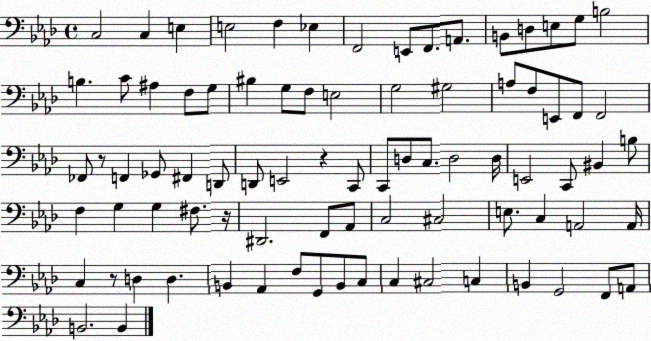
X:1
T:
M:C
L:1/8
K:Ab clef=bass
C,4 C,2 =E,2 | =E,4 F,2 _E,2 | F,,4 =E,, F,,3/2 =A,,3/2 | =B,, =D, =E, G, =B,4 |
=B,3 C ^A,2 F, G, | ^B,2 G, F, =E,4 | G,4 ^G,4 | =A, F, =E,, F,, F,,4 |
_F,, z =F,,2 _G,, ^F,,2 =D,, | =D,, =E,,4 z2 C,, | C,, =D, C,3/2 =D,4 =D,/2 | =E,,4 C,, ^B,,2 =B, |
F,2 G,2 G,2 ^F,3/2 z/2 | ^D,,6 F,, A,, | C,4 ^C,4 | =E,3/2 C,2 =A,,4 =A,,/2 |
C,2 z =D,2 =D,3 | =B,,2 A,,2 F, G,, =B,, C, | C,2 ^C,4 =C,2 | =B,,2 G,,4 F,, =A,, |
=B,,6 =B,,2 |]